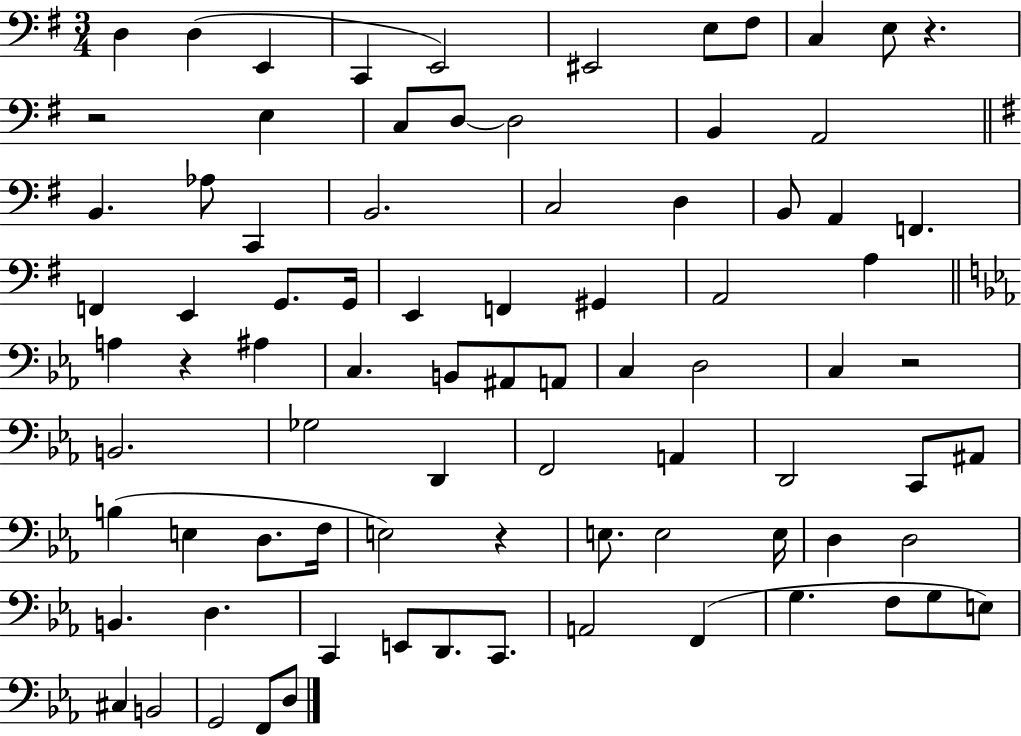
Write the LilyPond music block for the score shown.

{
  \clef bass
  \numericTimeSignature
  \time 3/4
  \key g \major
  d4 d4( e,4 | c,4 e,2) | eis,2 e8 fis8 | c4 e8 r4. | \break r2 e4 | c8 d8~ d2 | b,4 a,2 | \bar "||" \break \key e \minor b,4. aes8 c,4 | b,2. | c2 d4 | b,8 a,4 f,4. | \break f,4 e,4 g,8. g,16 | e,4 f,4 gis,4 | a,2 a4 | \bar "||" \break \key ees \major a4 r4 ais4 | c4. b,8 ais,8 a,8 | c4 d2 | c4 r2 | \break b,2. | ges2 d,4 | f,2 a,4 | d,2 c,8 ais,8 | \break b4( e4 d8. f16 | e2) r4 | e8. e2 e16 | d4 d2 | \break b,4. d4. | c,4 e,8 d,8. c,8. | a,2 f,4( | g4. f8 g8 e8) | \break cis4 b,2 | g,2 f,8 d8 | \bar "|."
}